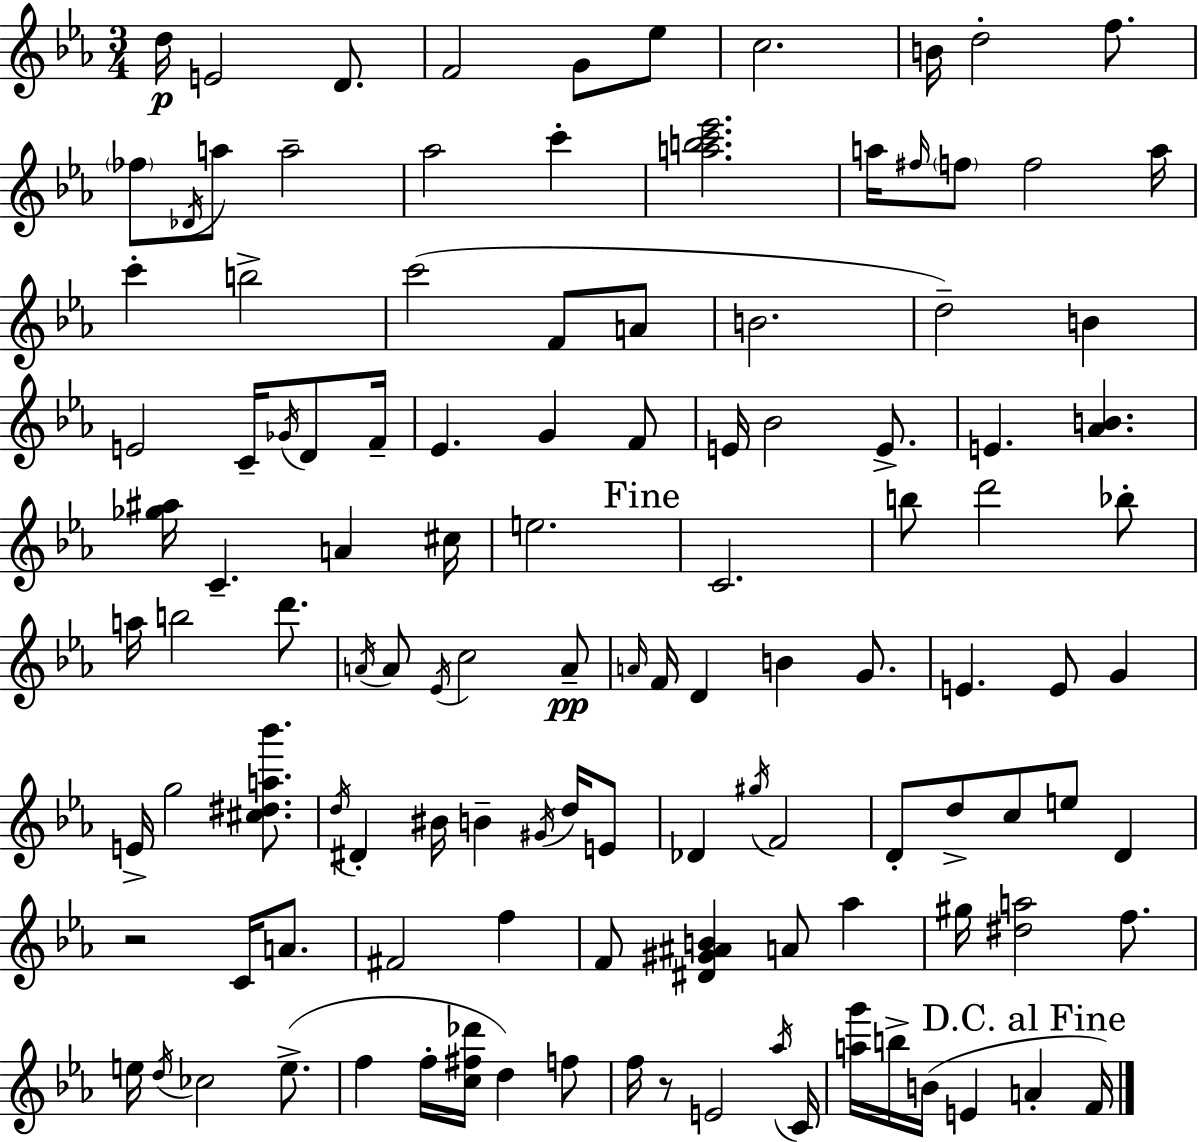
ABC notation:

X:1
T:
M:3/4
L:1/8
K:Eb
!p!d/2 =E4 D3/2 | F4 G e | c6 | =B/2 .d4 f3/2 |
_f {/_D/2} =a !tenuto!=a4 | a4 .c'2 | [=a=bc'e']6 | =a/2 {^f/2} =f =f4 =a/2 |
.c'2 !accent!=b4 | (c'4 F =A | =B6 | !tenuto!d4) =B2 |
=E4 !tenuto!C/2 {/_G/2} D !tenuto!F/2 | E3 G2 F | =E/2 B4 !accent!=E3/2 | =E3 [A=B]3 |
[_g^a]/2 !tenuto!C3 =A2 ^c/2 | =e6 "^Fine"| C6 | =b d'4 ._b |
=a/2 =b4 d'3/2 | {/=A/2} =A {/E/2} c4 !pp!!tenuto!=A | {=A/2} F/2 D2 =B2 G3/2 | =E3 =E G2 |
!accent!=E/2 g4 [^c^d=ab']3/2 | {/d/2} .^D2 ^B/2 !tenuto!=B2 {/^G/2} =d/2 =E | _D2 {/^g/2} F4 | .D !accent!d c =e D2 |
z4 C/2 =A3/2 | ^F4 =f2 | F [^D^G^A=B]2 =A _a2 | ^g/2 [^d=a]4 f3/2 |
=e/2 {/d/2} _c4 (!accent!=e3/2 | f2 .f/2 [c^f_d']/2 =d2) =f | f/2 z =E4 {/a/2} C/2 | [=ag']/2 !accent!=b/2 (=B/2 =E2 .=A2 F/2) "^D.C. al Fine"|]